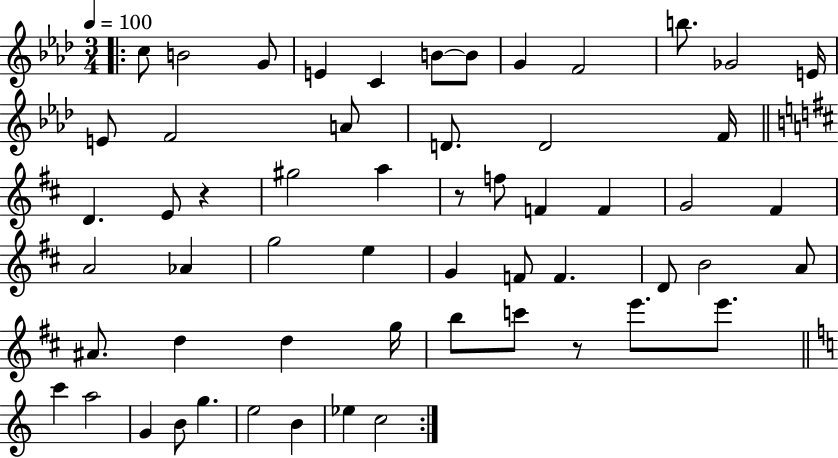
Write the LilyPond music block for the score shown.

{
  \clef treble
  \numericTimeSignature
  \time 3/4
  \key aes \major
  \tempo 4 = 100
  \repeat volta 2 { \bar ".|:" c''8 b'2 g'8 | e'4 c'4 b'8~ b'8 | g'4 f'2 | b''8. ges'2 e'16 | \break e'8 f'2 a'8 | d'8. d'2 f'16 | \bar "||" \break \key d \major d'4. e'8 r4 | gis''2 a''4 | r8 f''8 f'4 f'4 | g'2 fis'4 | \break a'2 aes'4 | g''2 e''4 | g'4 f'8 f'4. | d'8 b'2 a'8 | \break ais'8. d''4 d''4 g''16 | b''8 c'''8 r8 e'''8. e'''8. | \bar "||" \break \key c \major c'''4 a''2 | g'4 b'8 g''4. | e''2 b'4 | ees''4 c''2 | \break }
}